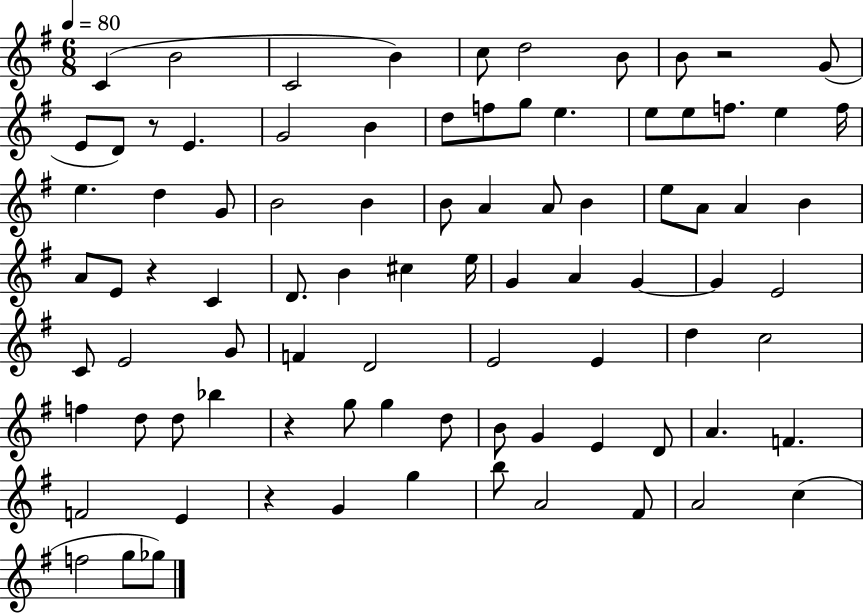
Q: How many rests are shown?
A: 5